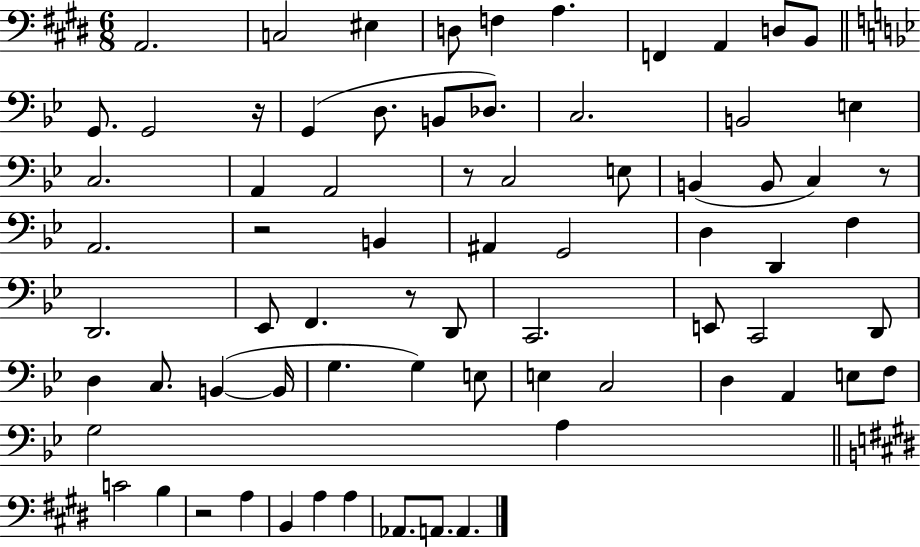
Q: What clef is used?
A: bass